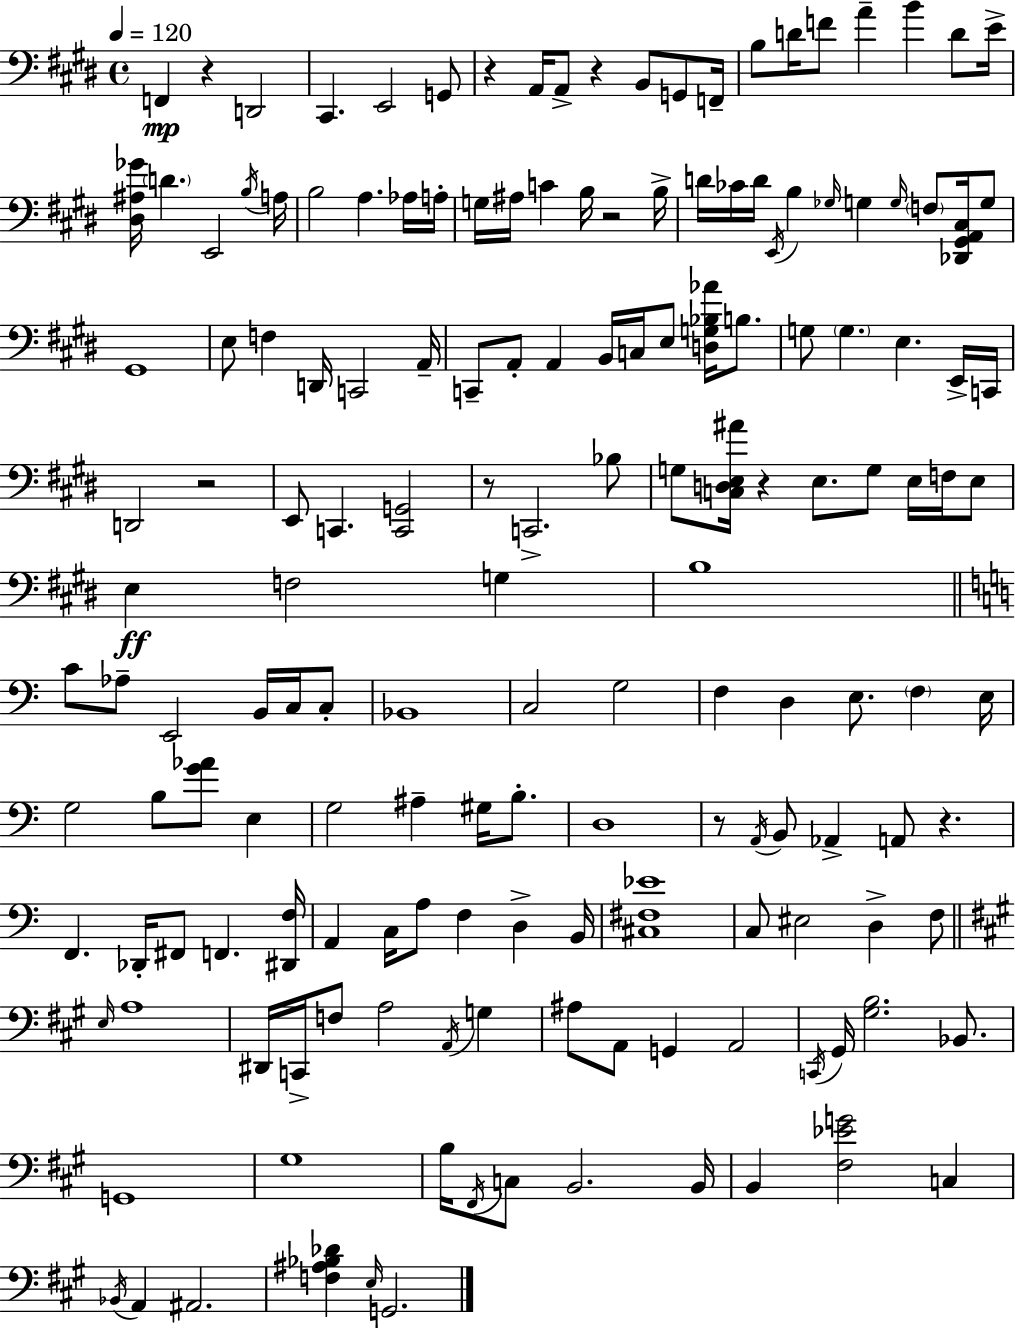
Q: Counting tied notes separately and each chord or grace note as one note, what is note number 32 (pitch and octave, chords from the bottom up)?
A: D4